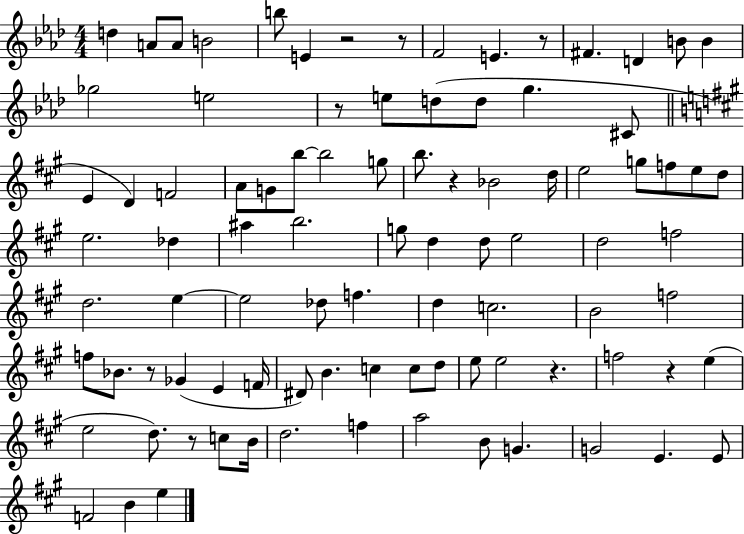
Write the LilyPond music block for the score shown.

{
  \clef treble
  \numericTimeSignature
  \time 4/4
  \key aes \major
  d''4 a'8 a'8 b'2 | b''8 e'4 r2 r8 | f'2 e'4. r8 | fis'4. d'4 b'8 b'4 | \break ges''2 e''2 | r8 e''8 d''8( d''8 g''4. cis'8 | \bar "||" \break \key a \major e'4 d'4) f'2 | a'8 g'8 b''8~ b''2 g''8 | b''8. r4 bes'2 d''16 | e''2 g''8 f''8 e''8 d''8 | \break e''2. des''4 | ais''4 b''2. | g''8 d''4 d''8 e''2 | d''2 f''2 | \break d''2. e''4~ | e''2 des''8 f''4. | d''4 c''2. | b'2 f''2 | \break f''8 bes'8. r8 ges'4( e'4 f'16 | dis'8) b'4. c''4 c''8 d''8 | e''8 e''2 r4. | f''2 r4 e''4( | \break e''2 d''8.) r8 c''8 b'16 | d''2. f''4 | a''2 b'8 g'4. | g'2 e'4. e'8 | \break f'2 b'4 e''4 | \bar "|."
}